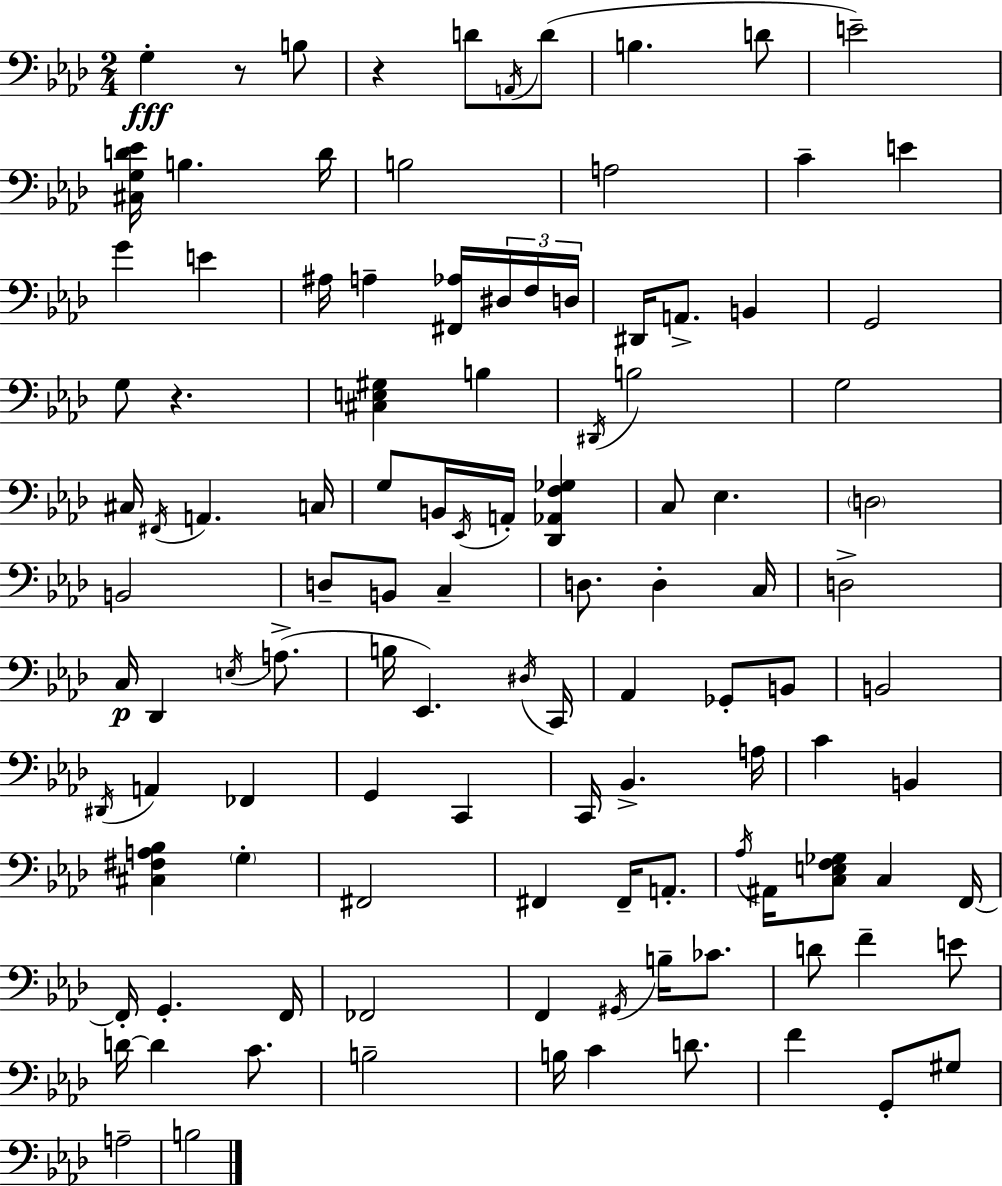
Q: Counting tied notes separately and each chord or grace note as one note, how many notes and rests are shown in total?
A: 112